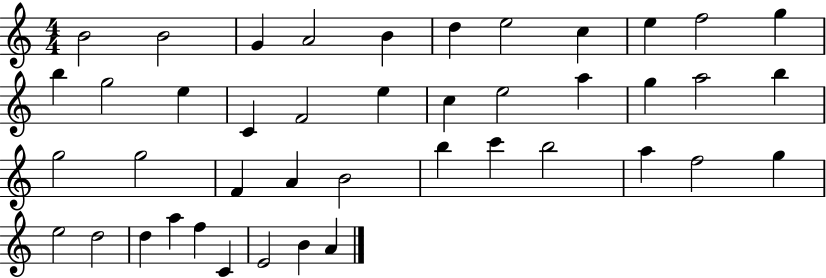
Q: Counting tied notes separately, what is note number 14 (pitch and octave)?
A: E5